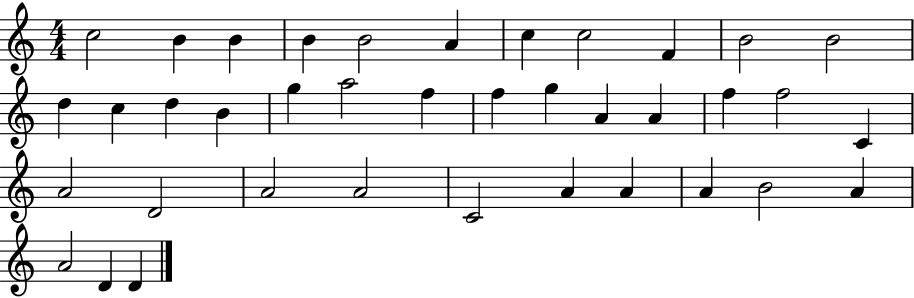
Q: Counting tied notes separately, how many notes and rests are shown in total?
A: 38